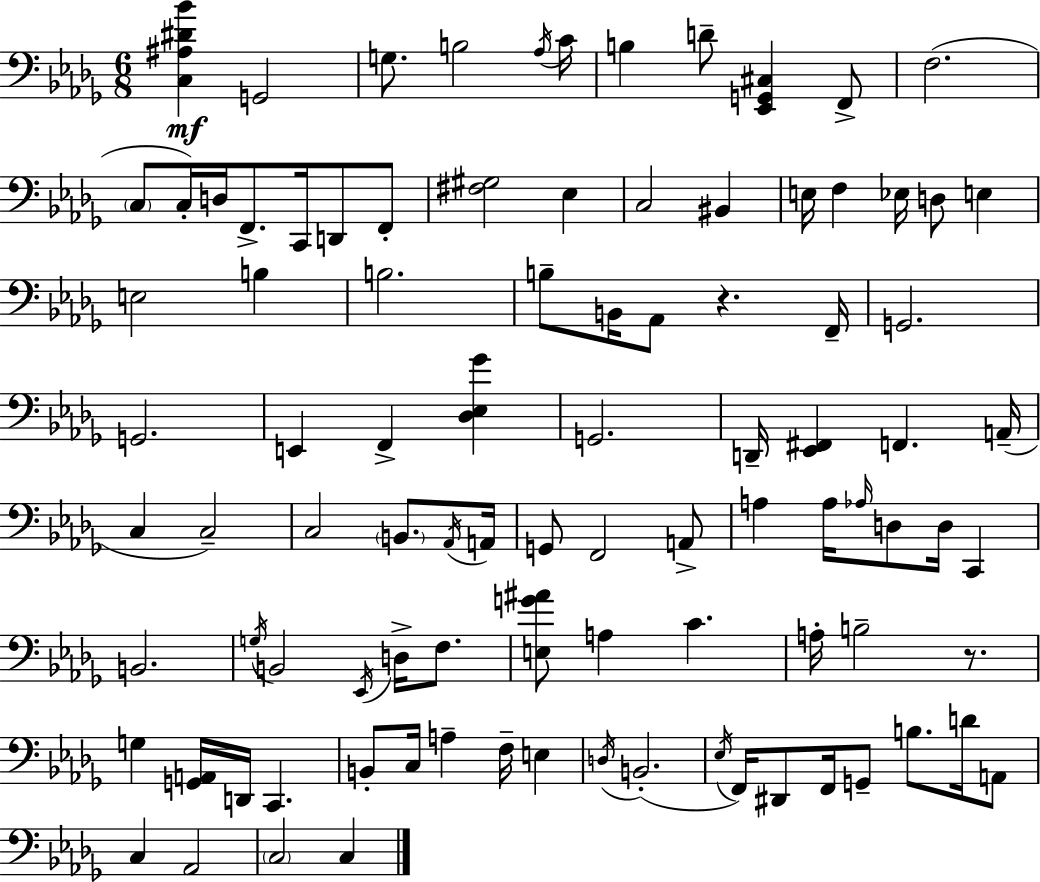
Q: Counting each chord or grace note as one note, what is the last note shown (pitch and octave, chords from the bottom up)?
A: C3